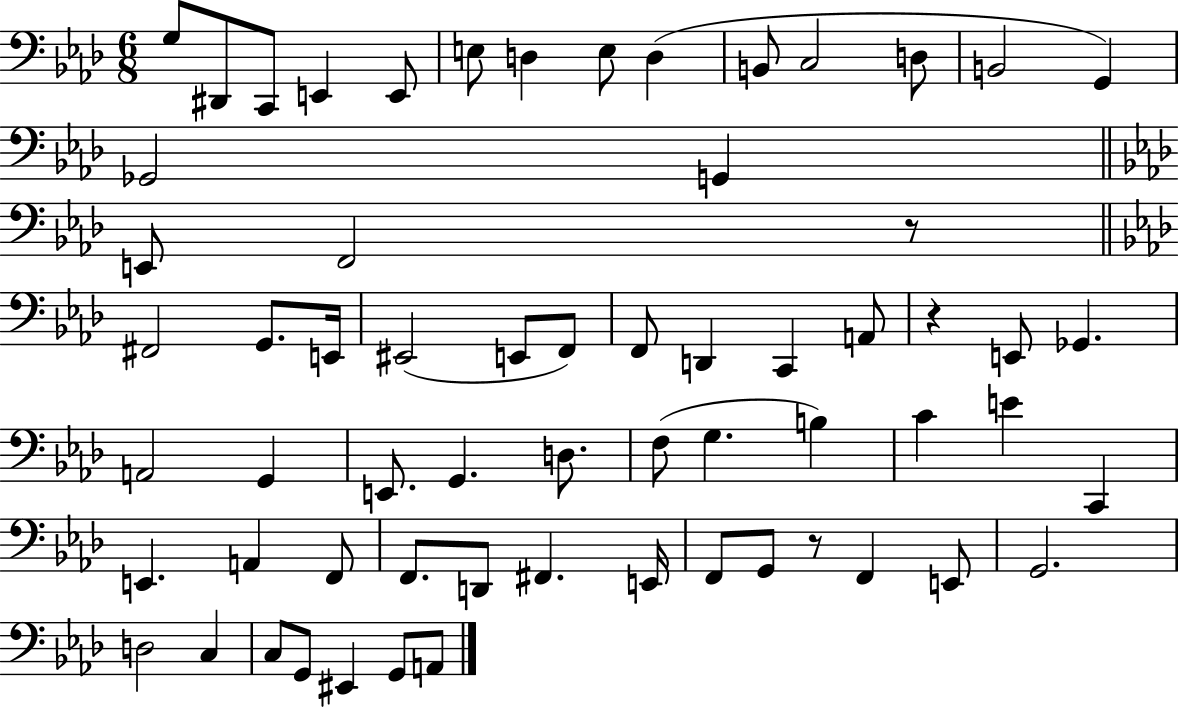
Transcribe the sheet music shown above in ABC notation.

X:1
T:
M:6/8
L:1/8
K:Ab clef=bass
G, ^D,, C,, =E,,2 =E,, | =E, =D,2 =E, (=D,2 | =B,, C,4 =D, | =B,,4 G,,2) |
_G,,4 =G,,2 ||
K:Ab clef=bass
=E,, F,,4 z ||
K:Fm clef=bass
^F,,4 G,,3/2 =E,,/2 | (^E,,4 =E,, F,,) | F,, =D,,2 C,,2 =A,, | z2 =E,, _G,,3 |
=A,,4 G,,2 | =E,,3/2 G,,3 =D,3/2 | (F, G,3 =B,2) | C2 =E2 C,,2 |
=E,,3 =A,,2 F,, | F,,3/2 =D,, ^F,,3 =E,,/2 | F,, G,, z F,,2 =E,, | G,,6 |
=D,4 C,2 | C, G,, ^E,,2 G,, =A,, |]